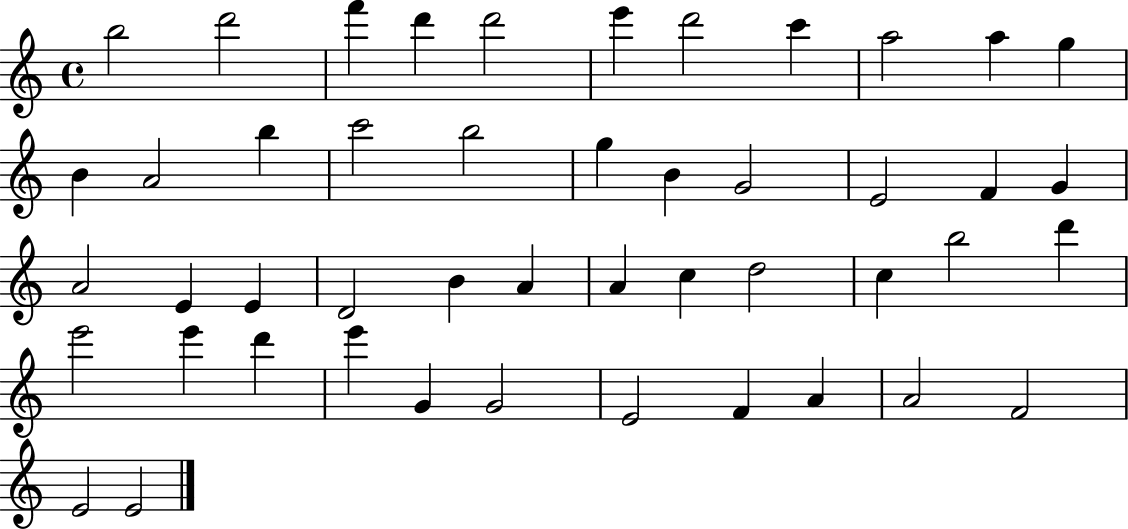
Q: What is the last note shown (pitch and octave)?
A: E4